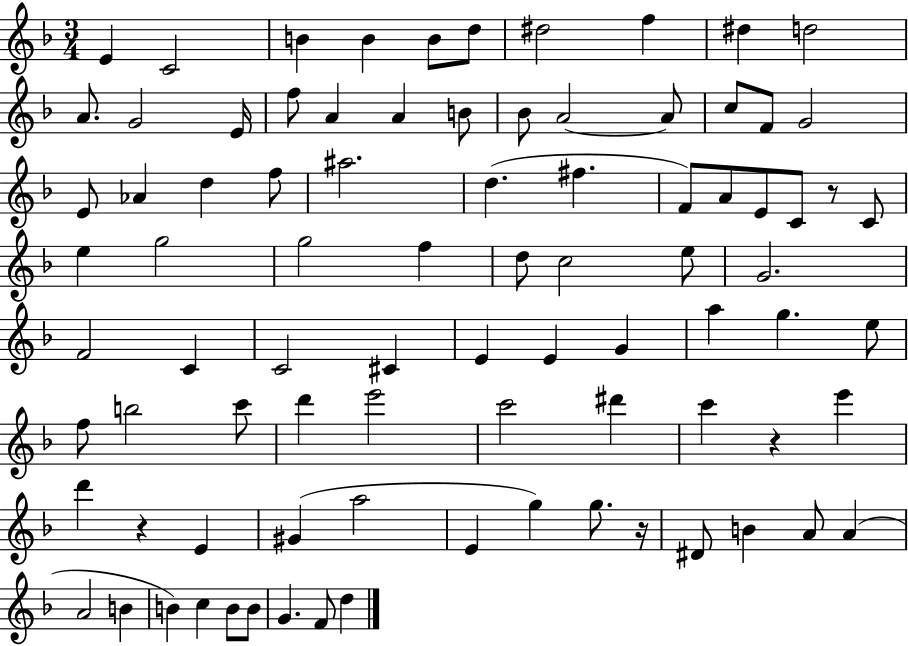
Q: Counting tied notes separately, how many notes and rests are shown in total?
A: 86